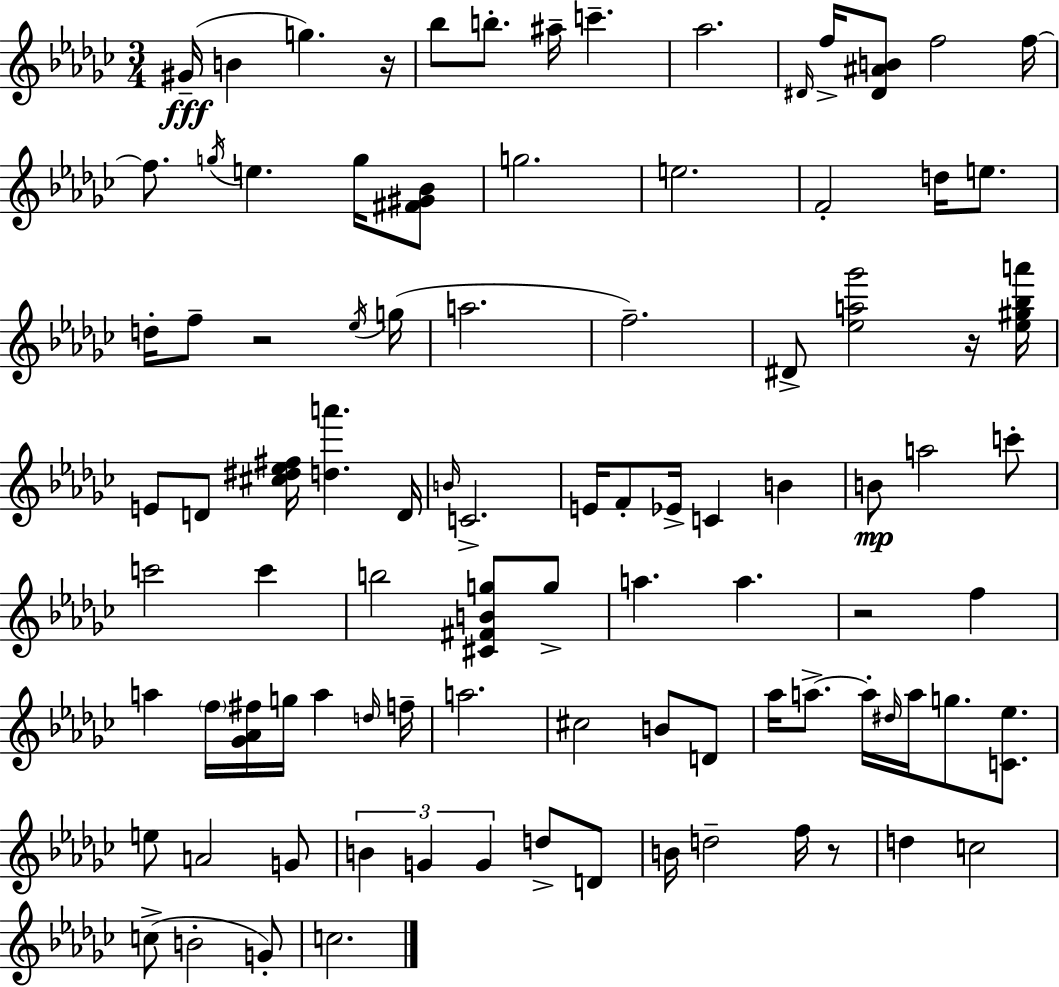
G#4/s B4/q G5/q. R/s Bb5/e B5/e. A#5/s C6/q. Ab5/h. {D#4/s} F5/s [D#4,A#4,B4]/e F5/h F5/s F5/e. {G5/s} E5/q. G5/s [F#4,G#4,Bb4]/e G5/h. E5/h. F4/h D5/s E5/e. D5/s F5/e R/h {Eb5/s} G5/s A5/h. F5/h. D#4/e [Eb5,A5,Gb6]/h R/s [Eb5,G#5,Bb5,A6]/s E4/e D4/e [C#5,D#5,Eb5,F#5]/s [D5,A6]/q. D4/s {B4/s} C4/h. E4/s F4/e Eb4/s C4/q B4/q B4/e A5/h C6/e C6/h C6/q B5/h [C#4,F#4,B4,G5]/e G5/e A5/q. A5/q. R/h F5/q A5/q F5/s [Gb4,Ab4,F#5]/s G5/s A5/q {D5/s} F5/s A5/h. C#5/h B4/e D4/e Ab5/s A5/e. A5/s {D#5/s} A5/s G5/e. [C4,Eb5]/e. E5/e A4/h G4/e 3(B4/q G4/q G4/q) D5/e D4/e B4/s D5/h F5/s R/e D5/q C5/h C5/e B4/h G4/e C5/h.